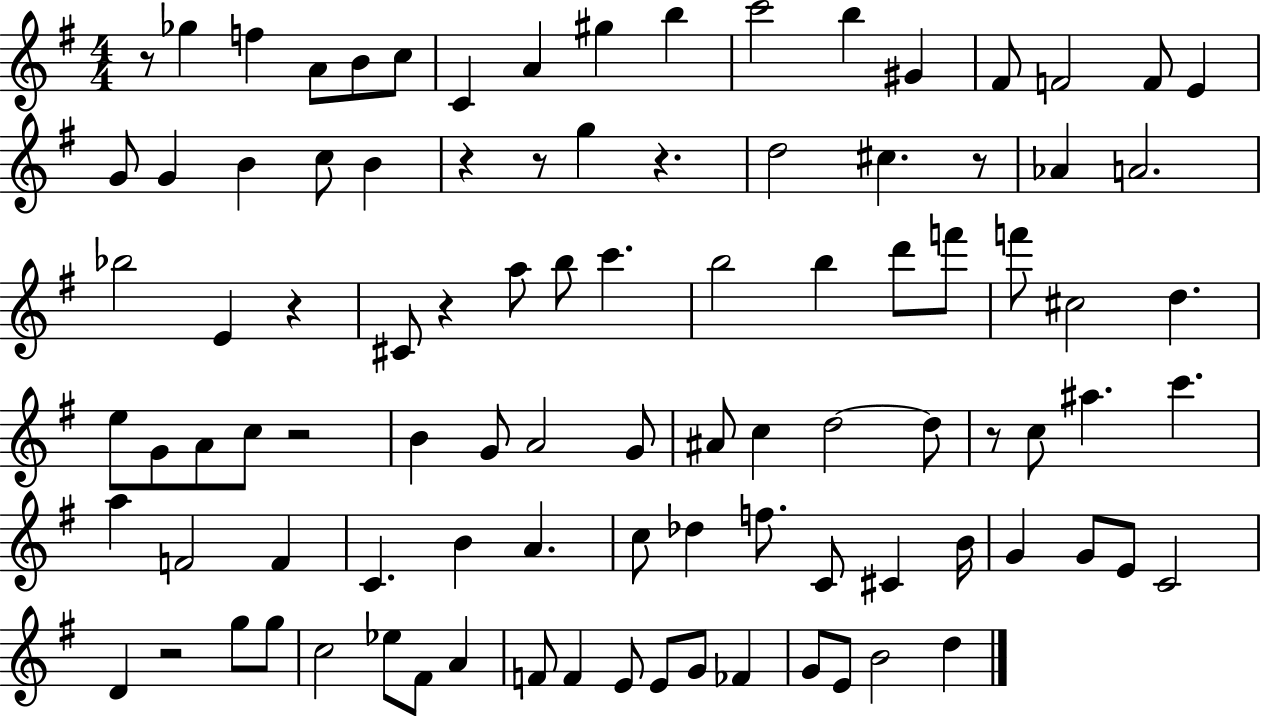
R/e Gb5/q F5/q A4/e B4/e C5/e C4/q A4/q G#5/q B5/q C6/h B5/q G#4/q F#4/e F4/h F4/e E4/q G4/e G4/q B4/q C5/e B4/q R/q R/e G5/q R/q. D5/h C#5/q. R/e Ab4/q A4/h. Bb5/h E4/q R/q C#4/e R/q A5/e B5/e C6/q. B5/h B5/q D6/e F6/e F6/e C#5/h D5/q. E5/e G4/e A4/e C5/e R/h B4/q G4/e A4/h G4/e A#4/e C5/q D5/h D5/e R/e C5/e A#5/q. C6/q. A5/q F4/h F4/q C4/q. B4/q A4/q. C5/e Db5/q F5/e. C4/e C#4/q B4/s G4/q G4/e E4/e C4/h D4/q R/h G5/e G5/e C5/h Eb5/e F#4/e A4/q F4/e F4/q E4/e E4/e G4/e Fb4/q G4/e E4/e B4/h D5/q